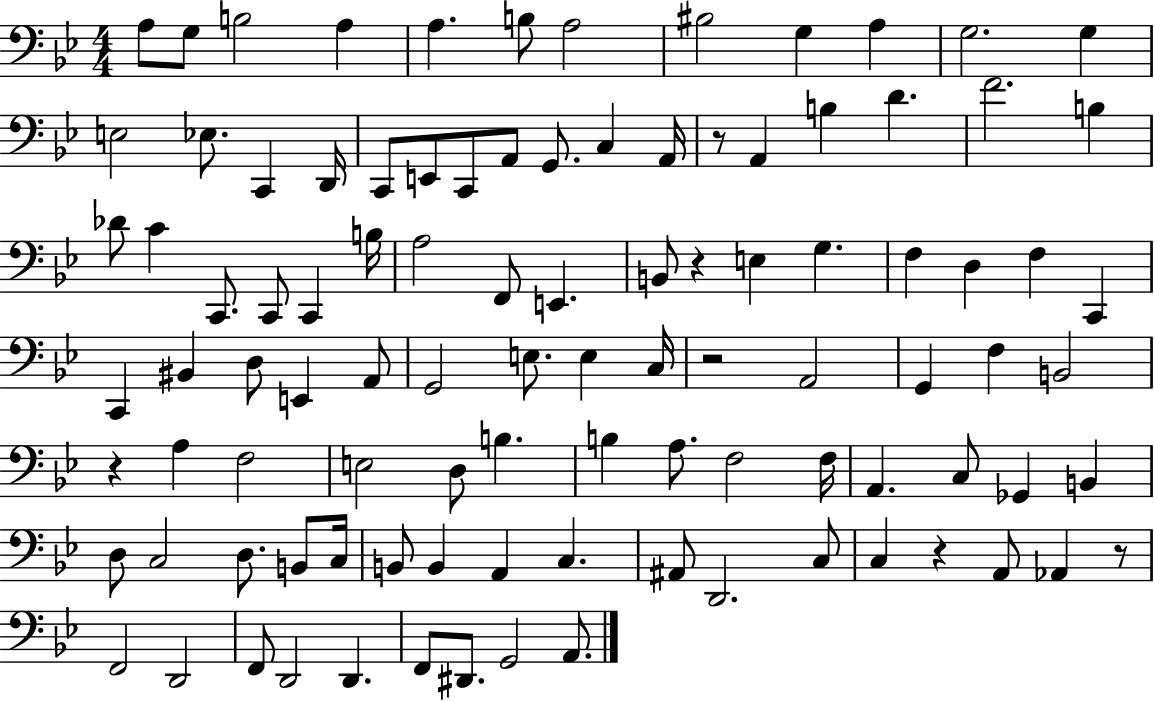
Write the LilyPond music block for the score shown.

{
  \clef bass
  \numericTimeSignature
  \time 4/4
  \key bes \major
  a8 g8 b2 a4 | a4. b8 a2 | bis2 g4 a4 | g2. g4 | \break e2 ees8. c,4 d,16 | c,8 e,8 c,8 a,8 g,8. c4 a,16 | r8 a,4 b4 d'4. | f'2. b4 | \break des'8 c'4 c,8. c,8 c,4 b16 | a2 f,8 e,4. | b,8 r4 e4 g4. | f4 d4 f4 c,4 | \break c,4 bis,4 d8 e,4 a,8 | g,2 e8. e4 c16 | r2 a,2 | g,4 f4 b,2 | \break r4 a4 f2 | e2 d8 b4. | b4 a8. f2 f16 | a,4. c8 ges,4 b,4 | \break d8 c2 d8. b,8 c16 | b,8 b,4 a,4 c4. | ais,8 d,2. c8 | c4 r4 a,8 aes,4 r8 | \break f,2 d,2 | f,8 d,2 d,4. | f,8 dis,8. g,2 a,8. | \bar "|."
}